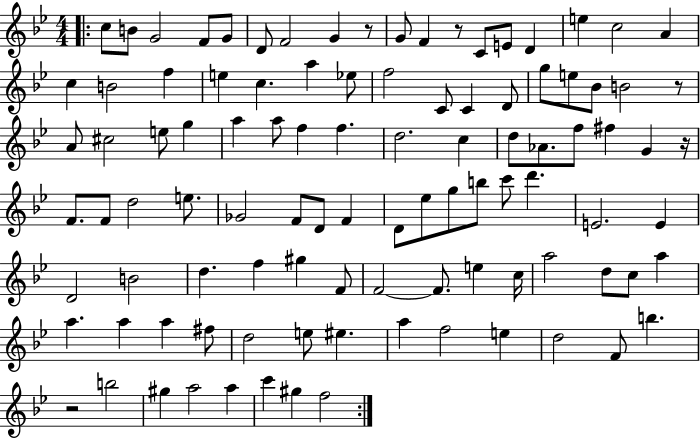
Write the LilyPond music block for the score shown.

{
  \clef treble
  \numericTimeSignature
  \time 4/4
  \key bes \major
  \repeat volta 2 { \bar ".|:" c''8 b'8 g'2 f'8 g'8 | d'8 f'2 g'4 r8 | g'8 f'4 r8 c'8 e'8 d'4 | e''4 c''2 a'4 | \break c''4 b'2 f''4 | e''4 c''4. a''4 ees''8 | f''2 c'8 c'4 d'8 | g''8 e''8 bes'8 b'2 r8 | \break a'8 cis''2 e''8 g''4 | a''4 a''8 f''4 f''4. | d''2. c''4 | d''8 aes'8. f''8 fis''4 g'4 r16 | \break f'8. f'8 d''2 e''8. | ges'2 f'8 d'8 f'4 | d'8 ees''8 g''8 b''8 c'''8 d'''4. | e'2. e'4 | \break d'2 b'2 | d''4. f''4 gis''4 f'8 | f'2~ f'8. e''4 c''16 | a''2 d''8 c''8 a''4 | \break a''4. a''4 a''4 fis''8 | d''2 e''8 eis''4. | a''4 f''2 e''4 | d''2 f'8 b''4. | \break r2 b''2 | gis''4 a''2 a''4 | c'''4 gis''4 f''2 | }
}